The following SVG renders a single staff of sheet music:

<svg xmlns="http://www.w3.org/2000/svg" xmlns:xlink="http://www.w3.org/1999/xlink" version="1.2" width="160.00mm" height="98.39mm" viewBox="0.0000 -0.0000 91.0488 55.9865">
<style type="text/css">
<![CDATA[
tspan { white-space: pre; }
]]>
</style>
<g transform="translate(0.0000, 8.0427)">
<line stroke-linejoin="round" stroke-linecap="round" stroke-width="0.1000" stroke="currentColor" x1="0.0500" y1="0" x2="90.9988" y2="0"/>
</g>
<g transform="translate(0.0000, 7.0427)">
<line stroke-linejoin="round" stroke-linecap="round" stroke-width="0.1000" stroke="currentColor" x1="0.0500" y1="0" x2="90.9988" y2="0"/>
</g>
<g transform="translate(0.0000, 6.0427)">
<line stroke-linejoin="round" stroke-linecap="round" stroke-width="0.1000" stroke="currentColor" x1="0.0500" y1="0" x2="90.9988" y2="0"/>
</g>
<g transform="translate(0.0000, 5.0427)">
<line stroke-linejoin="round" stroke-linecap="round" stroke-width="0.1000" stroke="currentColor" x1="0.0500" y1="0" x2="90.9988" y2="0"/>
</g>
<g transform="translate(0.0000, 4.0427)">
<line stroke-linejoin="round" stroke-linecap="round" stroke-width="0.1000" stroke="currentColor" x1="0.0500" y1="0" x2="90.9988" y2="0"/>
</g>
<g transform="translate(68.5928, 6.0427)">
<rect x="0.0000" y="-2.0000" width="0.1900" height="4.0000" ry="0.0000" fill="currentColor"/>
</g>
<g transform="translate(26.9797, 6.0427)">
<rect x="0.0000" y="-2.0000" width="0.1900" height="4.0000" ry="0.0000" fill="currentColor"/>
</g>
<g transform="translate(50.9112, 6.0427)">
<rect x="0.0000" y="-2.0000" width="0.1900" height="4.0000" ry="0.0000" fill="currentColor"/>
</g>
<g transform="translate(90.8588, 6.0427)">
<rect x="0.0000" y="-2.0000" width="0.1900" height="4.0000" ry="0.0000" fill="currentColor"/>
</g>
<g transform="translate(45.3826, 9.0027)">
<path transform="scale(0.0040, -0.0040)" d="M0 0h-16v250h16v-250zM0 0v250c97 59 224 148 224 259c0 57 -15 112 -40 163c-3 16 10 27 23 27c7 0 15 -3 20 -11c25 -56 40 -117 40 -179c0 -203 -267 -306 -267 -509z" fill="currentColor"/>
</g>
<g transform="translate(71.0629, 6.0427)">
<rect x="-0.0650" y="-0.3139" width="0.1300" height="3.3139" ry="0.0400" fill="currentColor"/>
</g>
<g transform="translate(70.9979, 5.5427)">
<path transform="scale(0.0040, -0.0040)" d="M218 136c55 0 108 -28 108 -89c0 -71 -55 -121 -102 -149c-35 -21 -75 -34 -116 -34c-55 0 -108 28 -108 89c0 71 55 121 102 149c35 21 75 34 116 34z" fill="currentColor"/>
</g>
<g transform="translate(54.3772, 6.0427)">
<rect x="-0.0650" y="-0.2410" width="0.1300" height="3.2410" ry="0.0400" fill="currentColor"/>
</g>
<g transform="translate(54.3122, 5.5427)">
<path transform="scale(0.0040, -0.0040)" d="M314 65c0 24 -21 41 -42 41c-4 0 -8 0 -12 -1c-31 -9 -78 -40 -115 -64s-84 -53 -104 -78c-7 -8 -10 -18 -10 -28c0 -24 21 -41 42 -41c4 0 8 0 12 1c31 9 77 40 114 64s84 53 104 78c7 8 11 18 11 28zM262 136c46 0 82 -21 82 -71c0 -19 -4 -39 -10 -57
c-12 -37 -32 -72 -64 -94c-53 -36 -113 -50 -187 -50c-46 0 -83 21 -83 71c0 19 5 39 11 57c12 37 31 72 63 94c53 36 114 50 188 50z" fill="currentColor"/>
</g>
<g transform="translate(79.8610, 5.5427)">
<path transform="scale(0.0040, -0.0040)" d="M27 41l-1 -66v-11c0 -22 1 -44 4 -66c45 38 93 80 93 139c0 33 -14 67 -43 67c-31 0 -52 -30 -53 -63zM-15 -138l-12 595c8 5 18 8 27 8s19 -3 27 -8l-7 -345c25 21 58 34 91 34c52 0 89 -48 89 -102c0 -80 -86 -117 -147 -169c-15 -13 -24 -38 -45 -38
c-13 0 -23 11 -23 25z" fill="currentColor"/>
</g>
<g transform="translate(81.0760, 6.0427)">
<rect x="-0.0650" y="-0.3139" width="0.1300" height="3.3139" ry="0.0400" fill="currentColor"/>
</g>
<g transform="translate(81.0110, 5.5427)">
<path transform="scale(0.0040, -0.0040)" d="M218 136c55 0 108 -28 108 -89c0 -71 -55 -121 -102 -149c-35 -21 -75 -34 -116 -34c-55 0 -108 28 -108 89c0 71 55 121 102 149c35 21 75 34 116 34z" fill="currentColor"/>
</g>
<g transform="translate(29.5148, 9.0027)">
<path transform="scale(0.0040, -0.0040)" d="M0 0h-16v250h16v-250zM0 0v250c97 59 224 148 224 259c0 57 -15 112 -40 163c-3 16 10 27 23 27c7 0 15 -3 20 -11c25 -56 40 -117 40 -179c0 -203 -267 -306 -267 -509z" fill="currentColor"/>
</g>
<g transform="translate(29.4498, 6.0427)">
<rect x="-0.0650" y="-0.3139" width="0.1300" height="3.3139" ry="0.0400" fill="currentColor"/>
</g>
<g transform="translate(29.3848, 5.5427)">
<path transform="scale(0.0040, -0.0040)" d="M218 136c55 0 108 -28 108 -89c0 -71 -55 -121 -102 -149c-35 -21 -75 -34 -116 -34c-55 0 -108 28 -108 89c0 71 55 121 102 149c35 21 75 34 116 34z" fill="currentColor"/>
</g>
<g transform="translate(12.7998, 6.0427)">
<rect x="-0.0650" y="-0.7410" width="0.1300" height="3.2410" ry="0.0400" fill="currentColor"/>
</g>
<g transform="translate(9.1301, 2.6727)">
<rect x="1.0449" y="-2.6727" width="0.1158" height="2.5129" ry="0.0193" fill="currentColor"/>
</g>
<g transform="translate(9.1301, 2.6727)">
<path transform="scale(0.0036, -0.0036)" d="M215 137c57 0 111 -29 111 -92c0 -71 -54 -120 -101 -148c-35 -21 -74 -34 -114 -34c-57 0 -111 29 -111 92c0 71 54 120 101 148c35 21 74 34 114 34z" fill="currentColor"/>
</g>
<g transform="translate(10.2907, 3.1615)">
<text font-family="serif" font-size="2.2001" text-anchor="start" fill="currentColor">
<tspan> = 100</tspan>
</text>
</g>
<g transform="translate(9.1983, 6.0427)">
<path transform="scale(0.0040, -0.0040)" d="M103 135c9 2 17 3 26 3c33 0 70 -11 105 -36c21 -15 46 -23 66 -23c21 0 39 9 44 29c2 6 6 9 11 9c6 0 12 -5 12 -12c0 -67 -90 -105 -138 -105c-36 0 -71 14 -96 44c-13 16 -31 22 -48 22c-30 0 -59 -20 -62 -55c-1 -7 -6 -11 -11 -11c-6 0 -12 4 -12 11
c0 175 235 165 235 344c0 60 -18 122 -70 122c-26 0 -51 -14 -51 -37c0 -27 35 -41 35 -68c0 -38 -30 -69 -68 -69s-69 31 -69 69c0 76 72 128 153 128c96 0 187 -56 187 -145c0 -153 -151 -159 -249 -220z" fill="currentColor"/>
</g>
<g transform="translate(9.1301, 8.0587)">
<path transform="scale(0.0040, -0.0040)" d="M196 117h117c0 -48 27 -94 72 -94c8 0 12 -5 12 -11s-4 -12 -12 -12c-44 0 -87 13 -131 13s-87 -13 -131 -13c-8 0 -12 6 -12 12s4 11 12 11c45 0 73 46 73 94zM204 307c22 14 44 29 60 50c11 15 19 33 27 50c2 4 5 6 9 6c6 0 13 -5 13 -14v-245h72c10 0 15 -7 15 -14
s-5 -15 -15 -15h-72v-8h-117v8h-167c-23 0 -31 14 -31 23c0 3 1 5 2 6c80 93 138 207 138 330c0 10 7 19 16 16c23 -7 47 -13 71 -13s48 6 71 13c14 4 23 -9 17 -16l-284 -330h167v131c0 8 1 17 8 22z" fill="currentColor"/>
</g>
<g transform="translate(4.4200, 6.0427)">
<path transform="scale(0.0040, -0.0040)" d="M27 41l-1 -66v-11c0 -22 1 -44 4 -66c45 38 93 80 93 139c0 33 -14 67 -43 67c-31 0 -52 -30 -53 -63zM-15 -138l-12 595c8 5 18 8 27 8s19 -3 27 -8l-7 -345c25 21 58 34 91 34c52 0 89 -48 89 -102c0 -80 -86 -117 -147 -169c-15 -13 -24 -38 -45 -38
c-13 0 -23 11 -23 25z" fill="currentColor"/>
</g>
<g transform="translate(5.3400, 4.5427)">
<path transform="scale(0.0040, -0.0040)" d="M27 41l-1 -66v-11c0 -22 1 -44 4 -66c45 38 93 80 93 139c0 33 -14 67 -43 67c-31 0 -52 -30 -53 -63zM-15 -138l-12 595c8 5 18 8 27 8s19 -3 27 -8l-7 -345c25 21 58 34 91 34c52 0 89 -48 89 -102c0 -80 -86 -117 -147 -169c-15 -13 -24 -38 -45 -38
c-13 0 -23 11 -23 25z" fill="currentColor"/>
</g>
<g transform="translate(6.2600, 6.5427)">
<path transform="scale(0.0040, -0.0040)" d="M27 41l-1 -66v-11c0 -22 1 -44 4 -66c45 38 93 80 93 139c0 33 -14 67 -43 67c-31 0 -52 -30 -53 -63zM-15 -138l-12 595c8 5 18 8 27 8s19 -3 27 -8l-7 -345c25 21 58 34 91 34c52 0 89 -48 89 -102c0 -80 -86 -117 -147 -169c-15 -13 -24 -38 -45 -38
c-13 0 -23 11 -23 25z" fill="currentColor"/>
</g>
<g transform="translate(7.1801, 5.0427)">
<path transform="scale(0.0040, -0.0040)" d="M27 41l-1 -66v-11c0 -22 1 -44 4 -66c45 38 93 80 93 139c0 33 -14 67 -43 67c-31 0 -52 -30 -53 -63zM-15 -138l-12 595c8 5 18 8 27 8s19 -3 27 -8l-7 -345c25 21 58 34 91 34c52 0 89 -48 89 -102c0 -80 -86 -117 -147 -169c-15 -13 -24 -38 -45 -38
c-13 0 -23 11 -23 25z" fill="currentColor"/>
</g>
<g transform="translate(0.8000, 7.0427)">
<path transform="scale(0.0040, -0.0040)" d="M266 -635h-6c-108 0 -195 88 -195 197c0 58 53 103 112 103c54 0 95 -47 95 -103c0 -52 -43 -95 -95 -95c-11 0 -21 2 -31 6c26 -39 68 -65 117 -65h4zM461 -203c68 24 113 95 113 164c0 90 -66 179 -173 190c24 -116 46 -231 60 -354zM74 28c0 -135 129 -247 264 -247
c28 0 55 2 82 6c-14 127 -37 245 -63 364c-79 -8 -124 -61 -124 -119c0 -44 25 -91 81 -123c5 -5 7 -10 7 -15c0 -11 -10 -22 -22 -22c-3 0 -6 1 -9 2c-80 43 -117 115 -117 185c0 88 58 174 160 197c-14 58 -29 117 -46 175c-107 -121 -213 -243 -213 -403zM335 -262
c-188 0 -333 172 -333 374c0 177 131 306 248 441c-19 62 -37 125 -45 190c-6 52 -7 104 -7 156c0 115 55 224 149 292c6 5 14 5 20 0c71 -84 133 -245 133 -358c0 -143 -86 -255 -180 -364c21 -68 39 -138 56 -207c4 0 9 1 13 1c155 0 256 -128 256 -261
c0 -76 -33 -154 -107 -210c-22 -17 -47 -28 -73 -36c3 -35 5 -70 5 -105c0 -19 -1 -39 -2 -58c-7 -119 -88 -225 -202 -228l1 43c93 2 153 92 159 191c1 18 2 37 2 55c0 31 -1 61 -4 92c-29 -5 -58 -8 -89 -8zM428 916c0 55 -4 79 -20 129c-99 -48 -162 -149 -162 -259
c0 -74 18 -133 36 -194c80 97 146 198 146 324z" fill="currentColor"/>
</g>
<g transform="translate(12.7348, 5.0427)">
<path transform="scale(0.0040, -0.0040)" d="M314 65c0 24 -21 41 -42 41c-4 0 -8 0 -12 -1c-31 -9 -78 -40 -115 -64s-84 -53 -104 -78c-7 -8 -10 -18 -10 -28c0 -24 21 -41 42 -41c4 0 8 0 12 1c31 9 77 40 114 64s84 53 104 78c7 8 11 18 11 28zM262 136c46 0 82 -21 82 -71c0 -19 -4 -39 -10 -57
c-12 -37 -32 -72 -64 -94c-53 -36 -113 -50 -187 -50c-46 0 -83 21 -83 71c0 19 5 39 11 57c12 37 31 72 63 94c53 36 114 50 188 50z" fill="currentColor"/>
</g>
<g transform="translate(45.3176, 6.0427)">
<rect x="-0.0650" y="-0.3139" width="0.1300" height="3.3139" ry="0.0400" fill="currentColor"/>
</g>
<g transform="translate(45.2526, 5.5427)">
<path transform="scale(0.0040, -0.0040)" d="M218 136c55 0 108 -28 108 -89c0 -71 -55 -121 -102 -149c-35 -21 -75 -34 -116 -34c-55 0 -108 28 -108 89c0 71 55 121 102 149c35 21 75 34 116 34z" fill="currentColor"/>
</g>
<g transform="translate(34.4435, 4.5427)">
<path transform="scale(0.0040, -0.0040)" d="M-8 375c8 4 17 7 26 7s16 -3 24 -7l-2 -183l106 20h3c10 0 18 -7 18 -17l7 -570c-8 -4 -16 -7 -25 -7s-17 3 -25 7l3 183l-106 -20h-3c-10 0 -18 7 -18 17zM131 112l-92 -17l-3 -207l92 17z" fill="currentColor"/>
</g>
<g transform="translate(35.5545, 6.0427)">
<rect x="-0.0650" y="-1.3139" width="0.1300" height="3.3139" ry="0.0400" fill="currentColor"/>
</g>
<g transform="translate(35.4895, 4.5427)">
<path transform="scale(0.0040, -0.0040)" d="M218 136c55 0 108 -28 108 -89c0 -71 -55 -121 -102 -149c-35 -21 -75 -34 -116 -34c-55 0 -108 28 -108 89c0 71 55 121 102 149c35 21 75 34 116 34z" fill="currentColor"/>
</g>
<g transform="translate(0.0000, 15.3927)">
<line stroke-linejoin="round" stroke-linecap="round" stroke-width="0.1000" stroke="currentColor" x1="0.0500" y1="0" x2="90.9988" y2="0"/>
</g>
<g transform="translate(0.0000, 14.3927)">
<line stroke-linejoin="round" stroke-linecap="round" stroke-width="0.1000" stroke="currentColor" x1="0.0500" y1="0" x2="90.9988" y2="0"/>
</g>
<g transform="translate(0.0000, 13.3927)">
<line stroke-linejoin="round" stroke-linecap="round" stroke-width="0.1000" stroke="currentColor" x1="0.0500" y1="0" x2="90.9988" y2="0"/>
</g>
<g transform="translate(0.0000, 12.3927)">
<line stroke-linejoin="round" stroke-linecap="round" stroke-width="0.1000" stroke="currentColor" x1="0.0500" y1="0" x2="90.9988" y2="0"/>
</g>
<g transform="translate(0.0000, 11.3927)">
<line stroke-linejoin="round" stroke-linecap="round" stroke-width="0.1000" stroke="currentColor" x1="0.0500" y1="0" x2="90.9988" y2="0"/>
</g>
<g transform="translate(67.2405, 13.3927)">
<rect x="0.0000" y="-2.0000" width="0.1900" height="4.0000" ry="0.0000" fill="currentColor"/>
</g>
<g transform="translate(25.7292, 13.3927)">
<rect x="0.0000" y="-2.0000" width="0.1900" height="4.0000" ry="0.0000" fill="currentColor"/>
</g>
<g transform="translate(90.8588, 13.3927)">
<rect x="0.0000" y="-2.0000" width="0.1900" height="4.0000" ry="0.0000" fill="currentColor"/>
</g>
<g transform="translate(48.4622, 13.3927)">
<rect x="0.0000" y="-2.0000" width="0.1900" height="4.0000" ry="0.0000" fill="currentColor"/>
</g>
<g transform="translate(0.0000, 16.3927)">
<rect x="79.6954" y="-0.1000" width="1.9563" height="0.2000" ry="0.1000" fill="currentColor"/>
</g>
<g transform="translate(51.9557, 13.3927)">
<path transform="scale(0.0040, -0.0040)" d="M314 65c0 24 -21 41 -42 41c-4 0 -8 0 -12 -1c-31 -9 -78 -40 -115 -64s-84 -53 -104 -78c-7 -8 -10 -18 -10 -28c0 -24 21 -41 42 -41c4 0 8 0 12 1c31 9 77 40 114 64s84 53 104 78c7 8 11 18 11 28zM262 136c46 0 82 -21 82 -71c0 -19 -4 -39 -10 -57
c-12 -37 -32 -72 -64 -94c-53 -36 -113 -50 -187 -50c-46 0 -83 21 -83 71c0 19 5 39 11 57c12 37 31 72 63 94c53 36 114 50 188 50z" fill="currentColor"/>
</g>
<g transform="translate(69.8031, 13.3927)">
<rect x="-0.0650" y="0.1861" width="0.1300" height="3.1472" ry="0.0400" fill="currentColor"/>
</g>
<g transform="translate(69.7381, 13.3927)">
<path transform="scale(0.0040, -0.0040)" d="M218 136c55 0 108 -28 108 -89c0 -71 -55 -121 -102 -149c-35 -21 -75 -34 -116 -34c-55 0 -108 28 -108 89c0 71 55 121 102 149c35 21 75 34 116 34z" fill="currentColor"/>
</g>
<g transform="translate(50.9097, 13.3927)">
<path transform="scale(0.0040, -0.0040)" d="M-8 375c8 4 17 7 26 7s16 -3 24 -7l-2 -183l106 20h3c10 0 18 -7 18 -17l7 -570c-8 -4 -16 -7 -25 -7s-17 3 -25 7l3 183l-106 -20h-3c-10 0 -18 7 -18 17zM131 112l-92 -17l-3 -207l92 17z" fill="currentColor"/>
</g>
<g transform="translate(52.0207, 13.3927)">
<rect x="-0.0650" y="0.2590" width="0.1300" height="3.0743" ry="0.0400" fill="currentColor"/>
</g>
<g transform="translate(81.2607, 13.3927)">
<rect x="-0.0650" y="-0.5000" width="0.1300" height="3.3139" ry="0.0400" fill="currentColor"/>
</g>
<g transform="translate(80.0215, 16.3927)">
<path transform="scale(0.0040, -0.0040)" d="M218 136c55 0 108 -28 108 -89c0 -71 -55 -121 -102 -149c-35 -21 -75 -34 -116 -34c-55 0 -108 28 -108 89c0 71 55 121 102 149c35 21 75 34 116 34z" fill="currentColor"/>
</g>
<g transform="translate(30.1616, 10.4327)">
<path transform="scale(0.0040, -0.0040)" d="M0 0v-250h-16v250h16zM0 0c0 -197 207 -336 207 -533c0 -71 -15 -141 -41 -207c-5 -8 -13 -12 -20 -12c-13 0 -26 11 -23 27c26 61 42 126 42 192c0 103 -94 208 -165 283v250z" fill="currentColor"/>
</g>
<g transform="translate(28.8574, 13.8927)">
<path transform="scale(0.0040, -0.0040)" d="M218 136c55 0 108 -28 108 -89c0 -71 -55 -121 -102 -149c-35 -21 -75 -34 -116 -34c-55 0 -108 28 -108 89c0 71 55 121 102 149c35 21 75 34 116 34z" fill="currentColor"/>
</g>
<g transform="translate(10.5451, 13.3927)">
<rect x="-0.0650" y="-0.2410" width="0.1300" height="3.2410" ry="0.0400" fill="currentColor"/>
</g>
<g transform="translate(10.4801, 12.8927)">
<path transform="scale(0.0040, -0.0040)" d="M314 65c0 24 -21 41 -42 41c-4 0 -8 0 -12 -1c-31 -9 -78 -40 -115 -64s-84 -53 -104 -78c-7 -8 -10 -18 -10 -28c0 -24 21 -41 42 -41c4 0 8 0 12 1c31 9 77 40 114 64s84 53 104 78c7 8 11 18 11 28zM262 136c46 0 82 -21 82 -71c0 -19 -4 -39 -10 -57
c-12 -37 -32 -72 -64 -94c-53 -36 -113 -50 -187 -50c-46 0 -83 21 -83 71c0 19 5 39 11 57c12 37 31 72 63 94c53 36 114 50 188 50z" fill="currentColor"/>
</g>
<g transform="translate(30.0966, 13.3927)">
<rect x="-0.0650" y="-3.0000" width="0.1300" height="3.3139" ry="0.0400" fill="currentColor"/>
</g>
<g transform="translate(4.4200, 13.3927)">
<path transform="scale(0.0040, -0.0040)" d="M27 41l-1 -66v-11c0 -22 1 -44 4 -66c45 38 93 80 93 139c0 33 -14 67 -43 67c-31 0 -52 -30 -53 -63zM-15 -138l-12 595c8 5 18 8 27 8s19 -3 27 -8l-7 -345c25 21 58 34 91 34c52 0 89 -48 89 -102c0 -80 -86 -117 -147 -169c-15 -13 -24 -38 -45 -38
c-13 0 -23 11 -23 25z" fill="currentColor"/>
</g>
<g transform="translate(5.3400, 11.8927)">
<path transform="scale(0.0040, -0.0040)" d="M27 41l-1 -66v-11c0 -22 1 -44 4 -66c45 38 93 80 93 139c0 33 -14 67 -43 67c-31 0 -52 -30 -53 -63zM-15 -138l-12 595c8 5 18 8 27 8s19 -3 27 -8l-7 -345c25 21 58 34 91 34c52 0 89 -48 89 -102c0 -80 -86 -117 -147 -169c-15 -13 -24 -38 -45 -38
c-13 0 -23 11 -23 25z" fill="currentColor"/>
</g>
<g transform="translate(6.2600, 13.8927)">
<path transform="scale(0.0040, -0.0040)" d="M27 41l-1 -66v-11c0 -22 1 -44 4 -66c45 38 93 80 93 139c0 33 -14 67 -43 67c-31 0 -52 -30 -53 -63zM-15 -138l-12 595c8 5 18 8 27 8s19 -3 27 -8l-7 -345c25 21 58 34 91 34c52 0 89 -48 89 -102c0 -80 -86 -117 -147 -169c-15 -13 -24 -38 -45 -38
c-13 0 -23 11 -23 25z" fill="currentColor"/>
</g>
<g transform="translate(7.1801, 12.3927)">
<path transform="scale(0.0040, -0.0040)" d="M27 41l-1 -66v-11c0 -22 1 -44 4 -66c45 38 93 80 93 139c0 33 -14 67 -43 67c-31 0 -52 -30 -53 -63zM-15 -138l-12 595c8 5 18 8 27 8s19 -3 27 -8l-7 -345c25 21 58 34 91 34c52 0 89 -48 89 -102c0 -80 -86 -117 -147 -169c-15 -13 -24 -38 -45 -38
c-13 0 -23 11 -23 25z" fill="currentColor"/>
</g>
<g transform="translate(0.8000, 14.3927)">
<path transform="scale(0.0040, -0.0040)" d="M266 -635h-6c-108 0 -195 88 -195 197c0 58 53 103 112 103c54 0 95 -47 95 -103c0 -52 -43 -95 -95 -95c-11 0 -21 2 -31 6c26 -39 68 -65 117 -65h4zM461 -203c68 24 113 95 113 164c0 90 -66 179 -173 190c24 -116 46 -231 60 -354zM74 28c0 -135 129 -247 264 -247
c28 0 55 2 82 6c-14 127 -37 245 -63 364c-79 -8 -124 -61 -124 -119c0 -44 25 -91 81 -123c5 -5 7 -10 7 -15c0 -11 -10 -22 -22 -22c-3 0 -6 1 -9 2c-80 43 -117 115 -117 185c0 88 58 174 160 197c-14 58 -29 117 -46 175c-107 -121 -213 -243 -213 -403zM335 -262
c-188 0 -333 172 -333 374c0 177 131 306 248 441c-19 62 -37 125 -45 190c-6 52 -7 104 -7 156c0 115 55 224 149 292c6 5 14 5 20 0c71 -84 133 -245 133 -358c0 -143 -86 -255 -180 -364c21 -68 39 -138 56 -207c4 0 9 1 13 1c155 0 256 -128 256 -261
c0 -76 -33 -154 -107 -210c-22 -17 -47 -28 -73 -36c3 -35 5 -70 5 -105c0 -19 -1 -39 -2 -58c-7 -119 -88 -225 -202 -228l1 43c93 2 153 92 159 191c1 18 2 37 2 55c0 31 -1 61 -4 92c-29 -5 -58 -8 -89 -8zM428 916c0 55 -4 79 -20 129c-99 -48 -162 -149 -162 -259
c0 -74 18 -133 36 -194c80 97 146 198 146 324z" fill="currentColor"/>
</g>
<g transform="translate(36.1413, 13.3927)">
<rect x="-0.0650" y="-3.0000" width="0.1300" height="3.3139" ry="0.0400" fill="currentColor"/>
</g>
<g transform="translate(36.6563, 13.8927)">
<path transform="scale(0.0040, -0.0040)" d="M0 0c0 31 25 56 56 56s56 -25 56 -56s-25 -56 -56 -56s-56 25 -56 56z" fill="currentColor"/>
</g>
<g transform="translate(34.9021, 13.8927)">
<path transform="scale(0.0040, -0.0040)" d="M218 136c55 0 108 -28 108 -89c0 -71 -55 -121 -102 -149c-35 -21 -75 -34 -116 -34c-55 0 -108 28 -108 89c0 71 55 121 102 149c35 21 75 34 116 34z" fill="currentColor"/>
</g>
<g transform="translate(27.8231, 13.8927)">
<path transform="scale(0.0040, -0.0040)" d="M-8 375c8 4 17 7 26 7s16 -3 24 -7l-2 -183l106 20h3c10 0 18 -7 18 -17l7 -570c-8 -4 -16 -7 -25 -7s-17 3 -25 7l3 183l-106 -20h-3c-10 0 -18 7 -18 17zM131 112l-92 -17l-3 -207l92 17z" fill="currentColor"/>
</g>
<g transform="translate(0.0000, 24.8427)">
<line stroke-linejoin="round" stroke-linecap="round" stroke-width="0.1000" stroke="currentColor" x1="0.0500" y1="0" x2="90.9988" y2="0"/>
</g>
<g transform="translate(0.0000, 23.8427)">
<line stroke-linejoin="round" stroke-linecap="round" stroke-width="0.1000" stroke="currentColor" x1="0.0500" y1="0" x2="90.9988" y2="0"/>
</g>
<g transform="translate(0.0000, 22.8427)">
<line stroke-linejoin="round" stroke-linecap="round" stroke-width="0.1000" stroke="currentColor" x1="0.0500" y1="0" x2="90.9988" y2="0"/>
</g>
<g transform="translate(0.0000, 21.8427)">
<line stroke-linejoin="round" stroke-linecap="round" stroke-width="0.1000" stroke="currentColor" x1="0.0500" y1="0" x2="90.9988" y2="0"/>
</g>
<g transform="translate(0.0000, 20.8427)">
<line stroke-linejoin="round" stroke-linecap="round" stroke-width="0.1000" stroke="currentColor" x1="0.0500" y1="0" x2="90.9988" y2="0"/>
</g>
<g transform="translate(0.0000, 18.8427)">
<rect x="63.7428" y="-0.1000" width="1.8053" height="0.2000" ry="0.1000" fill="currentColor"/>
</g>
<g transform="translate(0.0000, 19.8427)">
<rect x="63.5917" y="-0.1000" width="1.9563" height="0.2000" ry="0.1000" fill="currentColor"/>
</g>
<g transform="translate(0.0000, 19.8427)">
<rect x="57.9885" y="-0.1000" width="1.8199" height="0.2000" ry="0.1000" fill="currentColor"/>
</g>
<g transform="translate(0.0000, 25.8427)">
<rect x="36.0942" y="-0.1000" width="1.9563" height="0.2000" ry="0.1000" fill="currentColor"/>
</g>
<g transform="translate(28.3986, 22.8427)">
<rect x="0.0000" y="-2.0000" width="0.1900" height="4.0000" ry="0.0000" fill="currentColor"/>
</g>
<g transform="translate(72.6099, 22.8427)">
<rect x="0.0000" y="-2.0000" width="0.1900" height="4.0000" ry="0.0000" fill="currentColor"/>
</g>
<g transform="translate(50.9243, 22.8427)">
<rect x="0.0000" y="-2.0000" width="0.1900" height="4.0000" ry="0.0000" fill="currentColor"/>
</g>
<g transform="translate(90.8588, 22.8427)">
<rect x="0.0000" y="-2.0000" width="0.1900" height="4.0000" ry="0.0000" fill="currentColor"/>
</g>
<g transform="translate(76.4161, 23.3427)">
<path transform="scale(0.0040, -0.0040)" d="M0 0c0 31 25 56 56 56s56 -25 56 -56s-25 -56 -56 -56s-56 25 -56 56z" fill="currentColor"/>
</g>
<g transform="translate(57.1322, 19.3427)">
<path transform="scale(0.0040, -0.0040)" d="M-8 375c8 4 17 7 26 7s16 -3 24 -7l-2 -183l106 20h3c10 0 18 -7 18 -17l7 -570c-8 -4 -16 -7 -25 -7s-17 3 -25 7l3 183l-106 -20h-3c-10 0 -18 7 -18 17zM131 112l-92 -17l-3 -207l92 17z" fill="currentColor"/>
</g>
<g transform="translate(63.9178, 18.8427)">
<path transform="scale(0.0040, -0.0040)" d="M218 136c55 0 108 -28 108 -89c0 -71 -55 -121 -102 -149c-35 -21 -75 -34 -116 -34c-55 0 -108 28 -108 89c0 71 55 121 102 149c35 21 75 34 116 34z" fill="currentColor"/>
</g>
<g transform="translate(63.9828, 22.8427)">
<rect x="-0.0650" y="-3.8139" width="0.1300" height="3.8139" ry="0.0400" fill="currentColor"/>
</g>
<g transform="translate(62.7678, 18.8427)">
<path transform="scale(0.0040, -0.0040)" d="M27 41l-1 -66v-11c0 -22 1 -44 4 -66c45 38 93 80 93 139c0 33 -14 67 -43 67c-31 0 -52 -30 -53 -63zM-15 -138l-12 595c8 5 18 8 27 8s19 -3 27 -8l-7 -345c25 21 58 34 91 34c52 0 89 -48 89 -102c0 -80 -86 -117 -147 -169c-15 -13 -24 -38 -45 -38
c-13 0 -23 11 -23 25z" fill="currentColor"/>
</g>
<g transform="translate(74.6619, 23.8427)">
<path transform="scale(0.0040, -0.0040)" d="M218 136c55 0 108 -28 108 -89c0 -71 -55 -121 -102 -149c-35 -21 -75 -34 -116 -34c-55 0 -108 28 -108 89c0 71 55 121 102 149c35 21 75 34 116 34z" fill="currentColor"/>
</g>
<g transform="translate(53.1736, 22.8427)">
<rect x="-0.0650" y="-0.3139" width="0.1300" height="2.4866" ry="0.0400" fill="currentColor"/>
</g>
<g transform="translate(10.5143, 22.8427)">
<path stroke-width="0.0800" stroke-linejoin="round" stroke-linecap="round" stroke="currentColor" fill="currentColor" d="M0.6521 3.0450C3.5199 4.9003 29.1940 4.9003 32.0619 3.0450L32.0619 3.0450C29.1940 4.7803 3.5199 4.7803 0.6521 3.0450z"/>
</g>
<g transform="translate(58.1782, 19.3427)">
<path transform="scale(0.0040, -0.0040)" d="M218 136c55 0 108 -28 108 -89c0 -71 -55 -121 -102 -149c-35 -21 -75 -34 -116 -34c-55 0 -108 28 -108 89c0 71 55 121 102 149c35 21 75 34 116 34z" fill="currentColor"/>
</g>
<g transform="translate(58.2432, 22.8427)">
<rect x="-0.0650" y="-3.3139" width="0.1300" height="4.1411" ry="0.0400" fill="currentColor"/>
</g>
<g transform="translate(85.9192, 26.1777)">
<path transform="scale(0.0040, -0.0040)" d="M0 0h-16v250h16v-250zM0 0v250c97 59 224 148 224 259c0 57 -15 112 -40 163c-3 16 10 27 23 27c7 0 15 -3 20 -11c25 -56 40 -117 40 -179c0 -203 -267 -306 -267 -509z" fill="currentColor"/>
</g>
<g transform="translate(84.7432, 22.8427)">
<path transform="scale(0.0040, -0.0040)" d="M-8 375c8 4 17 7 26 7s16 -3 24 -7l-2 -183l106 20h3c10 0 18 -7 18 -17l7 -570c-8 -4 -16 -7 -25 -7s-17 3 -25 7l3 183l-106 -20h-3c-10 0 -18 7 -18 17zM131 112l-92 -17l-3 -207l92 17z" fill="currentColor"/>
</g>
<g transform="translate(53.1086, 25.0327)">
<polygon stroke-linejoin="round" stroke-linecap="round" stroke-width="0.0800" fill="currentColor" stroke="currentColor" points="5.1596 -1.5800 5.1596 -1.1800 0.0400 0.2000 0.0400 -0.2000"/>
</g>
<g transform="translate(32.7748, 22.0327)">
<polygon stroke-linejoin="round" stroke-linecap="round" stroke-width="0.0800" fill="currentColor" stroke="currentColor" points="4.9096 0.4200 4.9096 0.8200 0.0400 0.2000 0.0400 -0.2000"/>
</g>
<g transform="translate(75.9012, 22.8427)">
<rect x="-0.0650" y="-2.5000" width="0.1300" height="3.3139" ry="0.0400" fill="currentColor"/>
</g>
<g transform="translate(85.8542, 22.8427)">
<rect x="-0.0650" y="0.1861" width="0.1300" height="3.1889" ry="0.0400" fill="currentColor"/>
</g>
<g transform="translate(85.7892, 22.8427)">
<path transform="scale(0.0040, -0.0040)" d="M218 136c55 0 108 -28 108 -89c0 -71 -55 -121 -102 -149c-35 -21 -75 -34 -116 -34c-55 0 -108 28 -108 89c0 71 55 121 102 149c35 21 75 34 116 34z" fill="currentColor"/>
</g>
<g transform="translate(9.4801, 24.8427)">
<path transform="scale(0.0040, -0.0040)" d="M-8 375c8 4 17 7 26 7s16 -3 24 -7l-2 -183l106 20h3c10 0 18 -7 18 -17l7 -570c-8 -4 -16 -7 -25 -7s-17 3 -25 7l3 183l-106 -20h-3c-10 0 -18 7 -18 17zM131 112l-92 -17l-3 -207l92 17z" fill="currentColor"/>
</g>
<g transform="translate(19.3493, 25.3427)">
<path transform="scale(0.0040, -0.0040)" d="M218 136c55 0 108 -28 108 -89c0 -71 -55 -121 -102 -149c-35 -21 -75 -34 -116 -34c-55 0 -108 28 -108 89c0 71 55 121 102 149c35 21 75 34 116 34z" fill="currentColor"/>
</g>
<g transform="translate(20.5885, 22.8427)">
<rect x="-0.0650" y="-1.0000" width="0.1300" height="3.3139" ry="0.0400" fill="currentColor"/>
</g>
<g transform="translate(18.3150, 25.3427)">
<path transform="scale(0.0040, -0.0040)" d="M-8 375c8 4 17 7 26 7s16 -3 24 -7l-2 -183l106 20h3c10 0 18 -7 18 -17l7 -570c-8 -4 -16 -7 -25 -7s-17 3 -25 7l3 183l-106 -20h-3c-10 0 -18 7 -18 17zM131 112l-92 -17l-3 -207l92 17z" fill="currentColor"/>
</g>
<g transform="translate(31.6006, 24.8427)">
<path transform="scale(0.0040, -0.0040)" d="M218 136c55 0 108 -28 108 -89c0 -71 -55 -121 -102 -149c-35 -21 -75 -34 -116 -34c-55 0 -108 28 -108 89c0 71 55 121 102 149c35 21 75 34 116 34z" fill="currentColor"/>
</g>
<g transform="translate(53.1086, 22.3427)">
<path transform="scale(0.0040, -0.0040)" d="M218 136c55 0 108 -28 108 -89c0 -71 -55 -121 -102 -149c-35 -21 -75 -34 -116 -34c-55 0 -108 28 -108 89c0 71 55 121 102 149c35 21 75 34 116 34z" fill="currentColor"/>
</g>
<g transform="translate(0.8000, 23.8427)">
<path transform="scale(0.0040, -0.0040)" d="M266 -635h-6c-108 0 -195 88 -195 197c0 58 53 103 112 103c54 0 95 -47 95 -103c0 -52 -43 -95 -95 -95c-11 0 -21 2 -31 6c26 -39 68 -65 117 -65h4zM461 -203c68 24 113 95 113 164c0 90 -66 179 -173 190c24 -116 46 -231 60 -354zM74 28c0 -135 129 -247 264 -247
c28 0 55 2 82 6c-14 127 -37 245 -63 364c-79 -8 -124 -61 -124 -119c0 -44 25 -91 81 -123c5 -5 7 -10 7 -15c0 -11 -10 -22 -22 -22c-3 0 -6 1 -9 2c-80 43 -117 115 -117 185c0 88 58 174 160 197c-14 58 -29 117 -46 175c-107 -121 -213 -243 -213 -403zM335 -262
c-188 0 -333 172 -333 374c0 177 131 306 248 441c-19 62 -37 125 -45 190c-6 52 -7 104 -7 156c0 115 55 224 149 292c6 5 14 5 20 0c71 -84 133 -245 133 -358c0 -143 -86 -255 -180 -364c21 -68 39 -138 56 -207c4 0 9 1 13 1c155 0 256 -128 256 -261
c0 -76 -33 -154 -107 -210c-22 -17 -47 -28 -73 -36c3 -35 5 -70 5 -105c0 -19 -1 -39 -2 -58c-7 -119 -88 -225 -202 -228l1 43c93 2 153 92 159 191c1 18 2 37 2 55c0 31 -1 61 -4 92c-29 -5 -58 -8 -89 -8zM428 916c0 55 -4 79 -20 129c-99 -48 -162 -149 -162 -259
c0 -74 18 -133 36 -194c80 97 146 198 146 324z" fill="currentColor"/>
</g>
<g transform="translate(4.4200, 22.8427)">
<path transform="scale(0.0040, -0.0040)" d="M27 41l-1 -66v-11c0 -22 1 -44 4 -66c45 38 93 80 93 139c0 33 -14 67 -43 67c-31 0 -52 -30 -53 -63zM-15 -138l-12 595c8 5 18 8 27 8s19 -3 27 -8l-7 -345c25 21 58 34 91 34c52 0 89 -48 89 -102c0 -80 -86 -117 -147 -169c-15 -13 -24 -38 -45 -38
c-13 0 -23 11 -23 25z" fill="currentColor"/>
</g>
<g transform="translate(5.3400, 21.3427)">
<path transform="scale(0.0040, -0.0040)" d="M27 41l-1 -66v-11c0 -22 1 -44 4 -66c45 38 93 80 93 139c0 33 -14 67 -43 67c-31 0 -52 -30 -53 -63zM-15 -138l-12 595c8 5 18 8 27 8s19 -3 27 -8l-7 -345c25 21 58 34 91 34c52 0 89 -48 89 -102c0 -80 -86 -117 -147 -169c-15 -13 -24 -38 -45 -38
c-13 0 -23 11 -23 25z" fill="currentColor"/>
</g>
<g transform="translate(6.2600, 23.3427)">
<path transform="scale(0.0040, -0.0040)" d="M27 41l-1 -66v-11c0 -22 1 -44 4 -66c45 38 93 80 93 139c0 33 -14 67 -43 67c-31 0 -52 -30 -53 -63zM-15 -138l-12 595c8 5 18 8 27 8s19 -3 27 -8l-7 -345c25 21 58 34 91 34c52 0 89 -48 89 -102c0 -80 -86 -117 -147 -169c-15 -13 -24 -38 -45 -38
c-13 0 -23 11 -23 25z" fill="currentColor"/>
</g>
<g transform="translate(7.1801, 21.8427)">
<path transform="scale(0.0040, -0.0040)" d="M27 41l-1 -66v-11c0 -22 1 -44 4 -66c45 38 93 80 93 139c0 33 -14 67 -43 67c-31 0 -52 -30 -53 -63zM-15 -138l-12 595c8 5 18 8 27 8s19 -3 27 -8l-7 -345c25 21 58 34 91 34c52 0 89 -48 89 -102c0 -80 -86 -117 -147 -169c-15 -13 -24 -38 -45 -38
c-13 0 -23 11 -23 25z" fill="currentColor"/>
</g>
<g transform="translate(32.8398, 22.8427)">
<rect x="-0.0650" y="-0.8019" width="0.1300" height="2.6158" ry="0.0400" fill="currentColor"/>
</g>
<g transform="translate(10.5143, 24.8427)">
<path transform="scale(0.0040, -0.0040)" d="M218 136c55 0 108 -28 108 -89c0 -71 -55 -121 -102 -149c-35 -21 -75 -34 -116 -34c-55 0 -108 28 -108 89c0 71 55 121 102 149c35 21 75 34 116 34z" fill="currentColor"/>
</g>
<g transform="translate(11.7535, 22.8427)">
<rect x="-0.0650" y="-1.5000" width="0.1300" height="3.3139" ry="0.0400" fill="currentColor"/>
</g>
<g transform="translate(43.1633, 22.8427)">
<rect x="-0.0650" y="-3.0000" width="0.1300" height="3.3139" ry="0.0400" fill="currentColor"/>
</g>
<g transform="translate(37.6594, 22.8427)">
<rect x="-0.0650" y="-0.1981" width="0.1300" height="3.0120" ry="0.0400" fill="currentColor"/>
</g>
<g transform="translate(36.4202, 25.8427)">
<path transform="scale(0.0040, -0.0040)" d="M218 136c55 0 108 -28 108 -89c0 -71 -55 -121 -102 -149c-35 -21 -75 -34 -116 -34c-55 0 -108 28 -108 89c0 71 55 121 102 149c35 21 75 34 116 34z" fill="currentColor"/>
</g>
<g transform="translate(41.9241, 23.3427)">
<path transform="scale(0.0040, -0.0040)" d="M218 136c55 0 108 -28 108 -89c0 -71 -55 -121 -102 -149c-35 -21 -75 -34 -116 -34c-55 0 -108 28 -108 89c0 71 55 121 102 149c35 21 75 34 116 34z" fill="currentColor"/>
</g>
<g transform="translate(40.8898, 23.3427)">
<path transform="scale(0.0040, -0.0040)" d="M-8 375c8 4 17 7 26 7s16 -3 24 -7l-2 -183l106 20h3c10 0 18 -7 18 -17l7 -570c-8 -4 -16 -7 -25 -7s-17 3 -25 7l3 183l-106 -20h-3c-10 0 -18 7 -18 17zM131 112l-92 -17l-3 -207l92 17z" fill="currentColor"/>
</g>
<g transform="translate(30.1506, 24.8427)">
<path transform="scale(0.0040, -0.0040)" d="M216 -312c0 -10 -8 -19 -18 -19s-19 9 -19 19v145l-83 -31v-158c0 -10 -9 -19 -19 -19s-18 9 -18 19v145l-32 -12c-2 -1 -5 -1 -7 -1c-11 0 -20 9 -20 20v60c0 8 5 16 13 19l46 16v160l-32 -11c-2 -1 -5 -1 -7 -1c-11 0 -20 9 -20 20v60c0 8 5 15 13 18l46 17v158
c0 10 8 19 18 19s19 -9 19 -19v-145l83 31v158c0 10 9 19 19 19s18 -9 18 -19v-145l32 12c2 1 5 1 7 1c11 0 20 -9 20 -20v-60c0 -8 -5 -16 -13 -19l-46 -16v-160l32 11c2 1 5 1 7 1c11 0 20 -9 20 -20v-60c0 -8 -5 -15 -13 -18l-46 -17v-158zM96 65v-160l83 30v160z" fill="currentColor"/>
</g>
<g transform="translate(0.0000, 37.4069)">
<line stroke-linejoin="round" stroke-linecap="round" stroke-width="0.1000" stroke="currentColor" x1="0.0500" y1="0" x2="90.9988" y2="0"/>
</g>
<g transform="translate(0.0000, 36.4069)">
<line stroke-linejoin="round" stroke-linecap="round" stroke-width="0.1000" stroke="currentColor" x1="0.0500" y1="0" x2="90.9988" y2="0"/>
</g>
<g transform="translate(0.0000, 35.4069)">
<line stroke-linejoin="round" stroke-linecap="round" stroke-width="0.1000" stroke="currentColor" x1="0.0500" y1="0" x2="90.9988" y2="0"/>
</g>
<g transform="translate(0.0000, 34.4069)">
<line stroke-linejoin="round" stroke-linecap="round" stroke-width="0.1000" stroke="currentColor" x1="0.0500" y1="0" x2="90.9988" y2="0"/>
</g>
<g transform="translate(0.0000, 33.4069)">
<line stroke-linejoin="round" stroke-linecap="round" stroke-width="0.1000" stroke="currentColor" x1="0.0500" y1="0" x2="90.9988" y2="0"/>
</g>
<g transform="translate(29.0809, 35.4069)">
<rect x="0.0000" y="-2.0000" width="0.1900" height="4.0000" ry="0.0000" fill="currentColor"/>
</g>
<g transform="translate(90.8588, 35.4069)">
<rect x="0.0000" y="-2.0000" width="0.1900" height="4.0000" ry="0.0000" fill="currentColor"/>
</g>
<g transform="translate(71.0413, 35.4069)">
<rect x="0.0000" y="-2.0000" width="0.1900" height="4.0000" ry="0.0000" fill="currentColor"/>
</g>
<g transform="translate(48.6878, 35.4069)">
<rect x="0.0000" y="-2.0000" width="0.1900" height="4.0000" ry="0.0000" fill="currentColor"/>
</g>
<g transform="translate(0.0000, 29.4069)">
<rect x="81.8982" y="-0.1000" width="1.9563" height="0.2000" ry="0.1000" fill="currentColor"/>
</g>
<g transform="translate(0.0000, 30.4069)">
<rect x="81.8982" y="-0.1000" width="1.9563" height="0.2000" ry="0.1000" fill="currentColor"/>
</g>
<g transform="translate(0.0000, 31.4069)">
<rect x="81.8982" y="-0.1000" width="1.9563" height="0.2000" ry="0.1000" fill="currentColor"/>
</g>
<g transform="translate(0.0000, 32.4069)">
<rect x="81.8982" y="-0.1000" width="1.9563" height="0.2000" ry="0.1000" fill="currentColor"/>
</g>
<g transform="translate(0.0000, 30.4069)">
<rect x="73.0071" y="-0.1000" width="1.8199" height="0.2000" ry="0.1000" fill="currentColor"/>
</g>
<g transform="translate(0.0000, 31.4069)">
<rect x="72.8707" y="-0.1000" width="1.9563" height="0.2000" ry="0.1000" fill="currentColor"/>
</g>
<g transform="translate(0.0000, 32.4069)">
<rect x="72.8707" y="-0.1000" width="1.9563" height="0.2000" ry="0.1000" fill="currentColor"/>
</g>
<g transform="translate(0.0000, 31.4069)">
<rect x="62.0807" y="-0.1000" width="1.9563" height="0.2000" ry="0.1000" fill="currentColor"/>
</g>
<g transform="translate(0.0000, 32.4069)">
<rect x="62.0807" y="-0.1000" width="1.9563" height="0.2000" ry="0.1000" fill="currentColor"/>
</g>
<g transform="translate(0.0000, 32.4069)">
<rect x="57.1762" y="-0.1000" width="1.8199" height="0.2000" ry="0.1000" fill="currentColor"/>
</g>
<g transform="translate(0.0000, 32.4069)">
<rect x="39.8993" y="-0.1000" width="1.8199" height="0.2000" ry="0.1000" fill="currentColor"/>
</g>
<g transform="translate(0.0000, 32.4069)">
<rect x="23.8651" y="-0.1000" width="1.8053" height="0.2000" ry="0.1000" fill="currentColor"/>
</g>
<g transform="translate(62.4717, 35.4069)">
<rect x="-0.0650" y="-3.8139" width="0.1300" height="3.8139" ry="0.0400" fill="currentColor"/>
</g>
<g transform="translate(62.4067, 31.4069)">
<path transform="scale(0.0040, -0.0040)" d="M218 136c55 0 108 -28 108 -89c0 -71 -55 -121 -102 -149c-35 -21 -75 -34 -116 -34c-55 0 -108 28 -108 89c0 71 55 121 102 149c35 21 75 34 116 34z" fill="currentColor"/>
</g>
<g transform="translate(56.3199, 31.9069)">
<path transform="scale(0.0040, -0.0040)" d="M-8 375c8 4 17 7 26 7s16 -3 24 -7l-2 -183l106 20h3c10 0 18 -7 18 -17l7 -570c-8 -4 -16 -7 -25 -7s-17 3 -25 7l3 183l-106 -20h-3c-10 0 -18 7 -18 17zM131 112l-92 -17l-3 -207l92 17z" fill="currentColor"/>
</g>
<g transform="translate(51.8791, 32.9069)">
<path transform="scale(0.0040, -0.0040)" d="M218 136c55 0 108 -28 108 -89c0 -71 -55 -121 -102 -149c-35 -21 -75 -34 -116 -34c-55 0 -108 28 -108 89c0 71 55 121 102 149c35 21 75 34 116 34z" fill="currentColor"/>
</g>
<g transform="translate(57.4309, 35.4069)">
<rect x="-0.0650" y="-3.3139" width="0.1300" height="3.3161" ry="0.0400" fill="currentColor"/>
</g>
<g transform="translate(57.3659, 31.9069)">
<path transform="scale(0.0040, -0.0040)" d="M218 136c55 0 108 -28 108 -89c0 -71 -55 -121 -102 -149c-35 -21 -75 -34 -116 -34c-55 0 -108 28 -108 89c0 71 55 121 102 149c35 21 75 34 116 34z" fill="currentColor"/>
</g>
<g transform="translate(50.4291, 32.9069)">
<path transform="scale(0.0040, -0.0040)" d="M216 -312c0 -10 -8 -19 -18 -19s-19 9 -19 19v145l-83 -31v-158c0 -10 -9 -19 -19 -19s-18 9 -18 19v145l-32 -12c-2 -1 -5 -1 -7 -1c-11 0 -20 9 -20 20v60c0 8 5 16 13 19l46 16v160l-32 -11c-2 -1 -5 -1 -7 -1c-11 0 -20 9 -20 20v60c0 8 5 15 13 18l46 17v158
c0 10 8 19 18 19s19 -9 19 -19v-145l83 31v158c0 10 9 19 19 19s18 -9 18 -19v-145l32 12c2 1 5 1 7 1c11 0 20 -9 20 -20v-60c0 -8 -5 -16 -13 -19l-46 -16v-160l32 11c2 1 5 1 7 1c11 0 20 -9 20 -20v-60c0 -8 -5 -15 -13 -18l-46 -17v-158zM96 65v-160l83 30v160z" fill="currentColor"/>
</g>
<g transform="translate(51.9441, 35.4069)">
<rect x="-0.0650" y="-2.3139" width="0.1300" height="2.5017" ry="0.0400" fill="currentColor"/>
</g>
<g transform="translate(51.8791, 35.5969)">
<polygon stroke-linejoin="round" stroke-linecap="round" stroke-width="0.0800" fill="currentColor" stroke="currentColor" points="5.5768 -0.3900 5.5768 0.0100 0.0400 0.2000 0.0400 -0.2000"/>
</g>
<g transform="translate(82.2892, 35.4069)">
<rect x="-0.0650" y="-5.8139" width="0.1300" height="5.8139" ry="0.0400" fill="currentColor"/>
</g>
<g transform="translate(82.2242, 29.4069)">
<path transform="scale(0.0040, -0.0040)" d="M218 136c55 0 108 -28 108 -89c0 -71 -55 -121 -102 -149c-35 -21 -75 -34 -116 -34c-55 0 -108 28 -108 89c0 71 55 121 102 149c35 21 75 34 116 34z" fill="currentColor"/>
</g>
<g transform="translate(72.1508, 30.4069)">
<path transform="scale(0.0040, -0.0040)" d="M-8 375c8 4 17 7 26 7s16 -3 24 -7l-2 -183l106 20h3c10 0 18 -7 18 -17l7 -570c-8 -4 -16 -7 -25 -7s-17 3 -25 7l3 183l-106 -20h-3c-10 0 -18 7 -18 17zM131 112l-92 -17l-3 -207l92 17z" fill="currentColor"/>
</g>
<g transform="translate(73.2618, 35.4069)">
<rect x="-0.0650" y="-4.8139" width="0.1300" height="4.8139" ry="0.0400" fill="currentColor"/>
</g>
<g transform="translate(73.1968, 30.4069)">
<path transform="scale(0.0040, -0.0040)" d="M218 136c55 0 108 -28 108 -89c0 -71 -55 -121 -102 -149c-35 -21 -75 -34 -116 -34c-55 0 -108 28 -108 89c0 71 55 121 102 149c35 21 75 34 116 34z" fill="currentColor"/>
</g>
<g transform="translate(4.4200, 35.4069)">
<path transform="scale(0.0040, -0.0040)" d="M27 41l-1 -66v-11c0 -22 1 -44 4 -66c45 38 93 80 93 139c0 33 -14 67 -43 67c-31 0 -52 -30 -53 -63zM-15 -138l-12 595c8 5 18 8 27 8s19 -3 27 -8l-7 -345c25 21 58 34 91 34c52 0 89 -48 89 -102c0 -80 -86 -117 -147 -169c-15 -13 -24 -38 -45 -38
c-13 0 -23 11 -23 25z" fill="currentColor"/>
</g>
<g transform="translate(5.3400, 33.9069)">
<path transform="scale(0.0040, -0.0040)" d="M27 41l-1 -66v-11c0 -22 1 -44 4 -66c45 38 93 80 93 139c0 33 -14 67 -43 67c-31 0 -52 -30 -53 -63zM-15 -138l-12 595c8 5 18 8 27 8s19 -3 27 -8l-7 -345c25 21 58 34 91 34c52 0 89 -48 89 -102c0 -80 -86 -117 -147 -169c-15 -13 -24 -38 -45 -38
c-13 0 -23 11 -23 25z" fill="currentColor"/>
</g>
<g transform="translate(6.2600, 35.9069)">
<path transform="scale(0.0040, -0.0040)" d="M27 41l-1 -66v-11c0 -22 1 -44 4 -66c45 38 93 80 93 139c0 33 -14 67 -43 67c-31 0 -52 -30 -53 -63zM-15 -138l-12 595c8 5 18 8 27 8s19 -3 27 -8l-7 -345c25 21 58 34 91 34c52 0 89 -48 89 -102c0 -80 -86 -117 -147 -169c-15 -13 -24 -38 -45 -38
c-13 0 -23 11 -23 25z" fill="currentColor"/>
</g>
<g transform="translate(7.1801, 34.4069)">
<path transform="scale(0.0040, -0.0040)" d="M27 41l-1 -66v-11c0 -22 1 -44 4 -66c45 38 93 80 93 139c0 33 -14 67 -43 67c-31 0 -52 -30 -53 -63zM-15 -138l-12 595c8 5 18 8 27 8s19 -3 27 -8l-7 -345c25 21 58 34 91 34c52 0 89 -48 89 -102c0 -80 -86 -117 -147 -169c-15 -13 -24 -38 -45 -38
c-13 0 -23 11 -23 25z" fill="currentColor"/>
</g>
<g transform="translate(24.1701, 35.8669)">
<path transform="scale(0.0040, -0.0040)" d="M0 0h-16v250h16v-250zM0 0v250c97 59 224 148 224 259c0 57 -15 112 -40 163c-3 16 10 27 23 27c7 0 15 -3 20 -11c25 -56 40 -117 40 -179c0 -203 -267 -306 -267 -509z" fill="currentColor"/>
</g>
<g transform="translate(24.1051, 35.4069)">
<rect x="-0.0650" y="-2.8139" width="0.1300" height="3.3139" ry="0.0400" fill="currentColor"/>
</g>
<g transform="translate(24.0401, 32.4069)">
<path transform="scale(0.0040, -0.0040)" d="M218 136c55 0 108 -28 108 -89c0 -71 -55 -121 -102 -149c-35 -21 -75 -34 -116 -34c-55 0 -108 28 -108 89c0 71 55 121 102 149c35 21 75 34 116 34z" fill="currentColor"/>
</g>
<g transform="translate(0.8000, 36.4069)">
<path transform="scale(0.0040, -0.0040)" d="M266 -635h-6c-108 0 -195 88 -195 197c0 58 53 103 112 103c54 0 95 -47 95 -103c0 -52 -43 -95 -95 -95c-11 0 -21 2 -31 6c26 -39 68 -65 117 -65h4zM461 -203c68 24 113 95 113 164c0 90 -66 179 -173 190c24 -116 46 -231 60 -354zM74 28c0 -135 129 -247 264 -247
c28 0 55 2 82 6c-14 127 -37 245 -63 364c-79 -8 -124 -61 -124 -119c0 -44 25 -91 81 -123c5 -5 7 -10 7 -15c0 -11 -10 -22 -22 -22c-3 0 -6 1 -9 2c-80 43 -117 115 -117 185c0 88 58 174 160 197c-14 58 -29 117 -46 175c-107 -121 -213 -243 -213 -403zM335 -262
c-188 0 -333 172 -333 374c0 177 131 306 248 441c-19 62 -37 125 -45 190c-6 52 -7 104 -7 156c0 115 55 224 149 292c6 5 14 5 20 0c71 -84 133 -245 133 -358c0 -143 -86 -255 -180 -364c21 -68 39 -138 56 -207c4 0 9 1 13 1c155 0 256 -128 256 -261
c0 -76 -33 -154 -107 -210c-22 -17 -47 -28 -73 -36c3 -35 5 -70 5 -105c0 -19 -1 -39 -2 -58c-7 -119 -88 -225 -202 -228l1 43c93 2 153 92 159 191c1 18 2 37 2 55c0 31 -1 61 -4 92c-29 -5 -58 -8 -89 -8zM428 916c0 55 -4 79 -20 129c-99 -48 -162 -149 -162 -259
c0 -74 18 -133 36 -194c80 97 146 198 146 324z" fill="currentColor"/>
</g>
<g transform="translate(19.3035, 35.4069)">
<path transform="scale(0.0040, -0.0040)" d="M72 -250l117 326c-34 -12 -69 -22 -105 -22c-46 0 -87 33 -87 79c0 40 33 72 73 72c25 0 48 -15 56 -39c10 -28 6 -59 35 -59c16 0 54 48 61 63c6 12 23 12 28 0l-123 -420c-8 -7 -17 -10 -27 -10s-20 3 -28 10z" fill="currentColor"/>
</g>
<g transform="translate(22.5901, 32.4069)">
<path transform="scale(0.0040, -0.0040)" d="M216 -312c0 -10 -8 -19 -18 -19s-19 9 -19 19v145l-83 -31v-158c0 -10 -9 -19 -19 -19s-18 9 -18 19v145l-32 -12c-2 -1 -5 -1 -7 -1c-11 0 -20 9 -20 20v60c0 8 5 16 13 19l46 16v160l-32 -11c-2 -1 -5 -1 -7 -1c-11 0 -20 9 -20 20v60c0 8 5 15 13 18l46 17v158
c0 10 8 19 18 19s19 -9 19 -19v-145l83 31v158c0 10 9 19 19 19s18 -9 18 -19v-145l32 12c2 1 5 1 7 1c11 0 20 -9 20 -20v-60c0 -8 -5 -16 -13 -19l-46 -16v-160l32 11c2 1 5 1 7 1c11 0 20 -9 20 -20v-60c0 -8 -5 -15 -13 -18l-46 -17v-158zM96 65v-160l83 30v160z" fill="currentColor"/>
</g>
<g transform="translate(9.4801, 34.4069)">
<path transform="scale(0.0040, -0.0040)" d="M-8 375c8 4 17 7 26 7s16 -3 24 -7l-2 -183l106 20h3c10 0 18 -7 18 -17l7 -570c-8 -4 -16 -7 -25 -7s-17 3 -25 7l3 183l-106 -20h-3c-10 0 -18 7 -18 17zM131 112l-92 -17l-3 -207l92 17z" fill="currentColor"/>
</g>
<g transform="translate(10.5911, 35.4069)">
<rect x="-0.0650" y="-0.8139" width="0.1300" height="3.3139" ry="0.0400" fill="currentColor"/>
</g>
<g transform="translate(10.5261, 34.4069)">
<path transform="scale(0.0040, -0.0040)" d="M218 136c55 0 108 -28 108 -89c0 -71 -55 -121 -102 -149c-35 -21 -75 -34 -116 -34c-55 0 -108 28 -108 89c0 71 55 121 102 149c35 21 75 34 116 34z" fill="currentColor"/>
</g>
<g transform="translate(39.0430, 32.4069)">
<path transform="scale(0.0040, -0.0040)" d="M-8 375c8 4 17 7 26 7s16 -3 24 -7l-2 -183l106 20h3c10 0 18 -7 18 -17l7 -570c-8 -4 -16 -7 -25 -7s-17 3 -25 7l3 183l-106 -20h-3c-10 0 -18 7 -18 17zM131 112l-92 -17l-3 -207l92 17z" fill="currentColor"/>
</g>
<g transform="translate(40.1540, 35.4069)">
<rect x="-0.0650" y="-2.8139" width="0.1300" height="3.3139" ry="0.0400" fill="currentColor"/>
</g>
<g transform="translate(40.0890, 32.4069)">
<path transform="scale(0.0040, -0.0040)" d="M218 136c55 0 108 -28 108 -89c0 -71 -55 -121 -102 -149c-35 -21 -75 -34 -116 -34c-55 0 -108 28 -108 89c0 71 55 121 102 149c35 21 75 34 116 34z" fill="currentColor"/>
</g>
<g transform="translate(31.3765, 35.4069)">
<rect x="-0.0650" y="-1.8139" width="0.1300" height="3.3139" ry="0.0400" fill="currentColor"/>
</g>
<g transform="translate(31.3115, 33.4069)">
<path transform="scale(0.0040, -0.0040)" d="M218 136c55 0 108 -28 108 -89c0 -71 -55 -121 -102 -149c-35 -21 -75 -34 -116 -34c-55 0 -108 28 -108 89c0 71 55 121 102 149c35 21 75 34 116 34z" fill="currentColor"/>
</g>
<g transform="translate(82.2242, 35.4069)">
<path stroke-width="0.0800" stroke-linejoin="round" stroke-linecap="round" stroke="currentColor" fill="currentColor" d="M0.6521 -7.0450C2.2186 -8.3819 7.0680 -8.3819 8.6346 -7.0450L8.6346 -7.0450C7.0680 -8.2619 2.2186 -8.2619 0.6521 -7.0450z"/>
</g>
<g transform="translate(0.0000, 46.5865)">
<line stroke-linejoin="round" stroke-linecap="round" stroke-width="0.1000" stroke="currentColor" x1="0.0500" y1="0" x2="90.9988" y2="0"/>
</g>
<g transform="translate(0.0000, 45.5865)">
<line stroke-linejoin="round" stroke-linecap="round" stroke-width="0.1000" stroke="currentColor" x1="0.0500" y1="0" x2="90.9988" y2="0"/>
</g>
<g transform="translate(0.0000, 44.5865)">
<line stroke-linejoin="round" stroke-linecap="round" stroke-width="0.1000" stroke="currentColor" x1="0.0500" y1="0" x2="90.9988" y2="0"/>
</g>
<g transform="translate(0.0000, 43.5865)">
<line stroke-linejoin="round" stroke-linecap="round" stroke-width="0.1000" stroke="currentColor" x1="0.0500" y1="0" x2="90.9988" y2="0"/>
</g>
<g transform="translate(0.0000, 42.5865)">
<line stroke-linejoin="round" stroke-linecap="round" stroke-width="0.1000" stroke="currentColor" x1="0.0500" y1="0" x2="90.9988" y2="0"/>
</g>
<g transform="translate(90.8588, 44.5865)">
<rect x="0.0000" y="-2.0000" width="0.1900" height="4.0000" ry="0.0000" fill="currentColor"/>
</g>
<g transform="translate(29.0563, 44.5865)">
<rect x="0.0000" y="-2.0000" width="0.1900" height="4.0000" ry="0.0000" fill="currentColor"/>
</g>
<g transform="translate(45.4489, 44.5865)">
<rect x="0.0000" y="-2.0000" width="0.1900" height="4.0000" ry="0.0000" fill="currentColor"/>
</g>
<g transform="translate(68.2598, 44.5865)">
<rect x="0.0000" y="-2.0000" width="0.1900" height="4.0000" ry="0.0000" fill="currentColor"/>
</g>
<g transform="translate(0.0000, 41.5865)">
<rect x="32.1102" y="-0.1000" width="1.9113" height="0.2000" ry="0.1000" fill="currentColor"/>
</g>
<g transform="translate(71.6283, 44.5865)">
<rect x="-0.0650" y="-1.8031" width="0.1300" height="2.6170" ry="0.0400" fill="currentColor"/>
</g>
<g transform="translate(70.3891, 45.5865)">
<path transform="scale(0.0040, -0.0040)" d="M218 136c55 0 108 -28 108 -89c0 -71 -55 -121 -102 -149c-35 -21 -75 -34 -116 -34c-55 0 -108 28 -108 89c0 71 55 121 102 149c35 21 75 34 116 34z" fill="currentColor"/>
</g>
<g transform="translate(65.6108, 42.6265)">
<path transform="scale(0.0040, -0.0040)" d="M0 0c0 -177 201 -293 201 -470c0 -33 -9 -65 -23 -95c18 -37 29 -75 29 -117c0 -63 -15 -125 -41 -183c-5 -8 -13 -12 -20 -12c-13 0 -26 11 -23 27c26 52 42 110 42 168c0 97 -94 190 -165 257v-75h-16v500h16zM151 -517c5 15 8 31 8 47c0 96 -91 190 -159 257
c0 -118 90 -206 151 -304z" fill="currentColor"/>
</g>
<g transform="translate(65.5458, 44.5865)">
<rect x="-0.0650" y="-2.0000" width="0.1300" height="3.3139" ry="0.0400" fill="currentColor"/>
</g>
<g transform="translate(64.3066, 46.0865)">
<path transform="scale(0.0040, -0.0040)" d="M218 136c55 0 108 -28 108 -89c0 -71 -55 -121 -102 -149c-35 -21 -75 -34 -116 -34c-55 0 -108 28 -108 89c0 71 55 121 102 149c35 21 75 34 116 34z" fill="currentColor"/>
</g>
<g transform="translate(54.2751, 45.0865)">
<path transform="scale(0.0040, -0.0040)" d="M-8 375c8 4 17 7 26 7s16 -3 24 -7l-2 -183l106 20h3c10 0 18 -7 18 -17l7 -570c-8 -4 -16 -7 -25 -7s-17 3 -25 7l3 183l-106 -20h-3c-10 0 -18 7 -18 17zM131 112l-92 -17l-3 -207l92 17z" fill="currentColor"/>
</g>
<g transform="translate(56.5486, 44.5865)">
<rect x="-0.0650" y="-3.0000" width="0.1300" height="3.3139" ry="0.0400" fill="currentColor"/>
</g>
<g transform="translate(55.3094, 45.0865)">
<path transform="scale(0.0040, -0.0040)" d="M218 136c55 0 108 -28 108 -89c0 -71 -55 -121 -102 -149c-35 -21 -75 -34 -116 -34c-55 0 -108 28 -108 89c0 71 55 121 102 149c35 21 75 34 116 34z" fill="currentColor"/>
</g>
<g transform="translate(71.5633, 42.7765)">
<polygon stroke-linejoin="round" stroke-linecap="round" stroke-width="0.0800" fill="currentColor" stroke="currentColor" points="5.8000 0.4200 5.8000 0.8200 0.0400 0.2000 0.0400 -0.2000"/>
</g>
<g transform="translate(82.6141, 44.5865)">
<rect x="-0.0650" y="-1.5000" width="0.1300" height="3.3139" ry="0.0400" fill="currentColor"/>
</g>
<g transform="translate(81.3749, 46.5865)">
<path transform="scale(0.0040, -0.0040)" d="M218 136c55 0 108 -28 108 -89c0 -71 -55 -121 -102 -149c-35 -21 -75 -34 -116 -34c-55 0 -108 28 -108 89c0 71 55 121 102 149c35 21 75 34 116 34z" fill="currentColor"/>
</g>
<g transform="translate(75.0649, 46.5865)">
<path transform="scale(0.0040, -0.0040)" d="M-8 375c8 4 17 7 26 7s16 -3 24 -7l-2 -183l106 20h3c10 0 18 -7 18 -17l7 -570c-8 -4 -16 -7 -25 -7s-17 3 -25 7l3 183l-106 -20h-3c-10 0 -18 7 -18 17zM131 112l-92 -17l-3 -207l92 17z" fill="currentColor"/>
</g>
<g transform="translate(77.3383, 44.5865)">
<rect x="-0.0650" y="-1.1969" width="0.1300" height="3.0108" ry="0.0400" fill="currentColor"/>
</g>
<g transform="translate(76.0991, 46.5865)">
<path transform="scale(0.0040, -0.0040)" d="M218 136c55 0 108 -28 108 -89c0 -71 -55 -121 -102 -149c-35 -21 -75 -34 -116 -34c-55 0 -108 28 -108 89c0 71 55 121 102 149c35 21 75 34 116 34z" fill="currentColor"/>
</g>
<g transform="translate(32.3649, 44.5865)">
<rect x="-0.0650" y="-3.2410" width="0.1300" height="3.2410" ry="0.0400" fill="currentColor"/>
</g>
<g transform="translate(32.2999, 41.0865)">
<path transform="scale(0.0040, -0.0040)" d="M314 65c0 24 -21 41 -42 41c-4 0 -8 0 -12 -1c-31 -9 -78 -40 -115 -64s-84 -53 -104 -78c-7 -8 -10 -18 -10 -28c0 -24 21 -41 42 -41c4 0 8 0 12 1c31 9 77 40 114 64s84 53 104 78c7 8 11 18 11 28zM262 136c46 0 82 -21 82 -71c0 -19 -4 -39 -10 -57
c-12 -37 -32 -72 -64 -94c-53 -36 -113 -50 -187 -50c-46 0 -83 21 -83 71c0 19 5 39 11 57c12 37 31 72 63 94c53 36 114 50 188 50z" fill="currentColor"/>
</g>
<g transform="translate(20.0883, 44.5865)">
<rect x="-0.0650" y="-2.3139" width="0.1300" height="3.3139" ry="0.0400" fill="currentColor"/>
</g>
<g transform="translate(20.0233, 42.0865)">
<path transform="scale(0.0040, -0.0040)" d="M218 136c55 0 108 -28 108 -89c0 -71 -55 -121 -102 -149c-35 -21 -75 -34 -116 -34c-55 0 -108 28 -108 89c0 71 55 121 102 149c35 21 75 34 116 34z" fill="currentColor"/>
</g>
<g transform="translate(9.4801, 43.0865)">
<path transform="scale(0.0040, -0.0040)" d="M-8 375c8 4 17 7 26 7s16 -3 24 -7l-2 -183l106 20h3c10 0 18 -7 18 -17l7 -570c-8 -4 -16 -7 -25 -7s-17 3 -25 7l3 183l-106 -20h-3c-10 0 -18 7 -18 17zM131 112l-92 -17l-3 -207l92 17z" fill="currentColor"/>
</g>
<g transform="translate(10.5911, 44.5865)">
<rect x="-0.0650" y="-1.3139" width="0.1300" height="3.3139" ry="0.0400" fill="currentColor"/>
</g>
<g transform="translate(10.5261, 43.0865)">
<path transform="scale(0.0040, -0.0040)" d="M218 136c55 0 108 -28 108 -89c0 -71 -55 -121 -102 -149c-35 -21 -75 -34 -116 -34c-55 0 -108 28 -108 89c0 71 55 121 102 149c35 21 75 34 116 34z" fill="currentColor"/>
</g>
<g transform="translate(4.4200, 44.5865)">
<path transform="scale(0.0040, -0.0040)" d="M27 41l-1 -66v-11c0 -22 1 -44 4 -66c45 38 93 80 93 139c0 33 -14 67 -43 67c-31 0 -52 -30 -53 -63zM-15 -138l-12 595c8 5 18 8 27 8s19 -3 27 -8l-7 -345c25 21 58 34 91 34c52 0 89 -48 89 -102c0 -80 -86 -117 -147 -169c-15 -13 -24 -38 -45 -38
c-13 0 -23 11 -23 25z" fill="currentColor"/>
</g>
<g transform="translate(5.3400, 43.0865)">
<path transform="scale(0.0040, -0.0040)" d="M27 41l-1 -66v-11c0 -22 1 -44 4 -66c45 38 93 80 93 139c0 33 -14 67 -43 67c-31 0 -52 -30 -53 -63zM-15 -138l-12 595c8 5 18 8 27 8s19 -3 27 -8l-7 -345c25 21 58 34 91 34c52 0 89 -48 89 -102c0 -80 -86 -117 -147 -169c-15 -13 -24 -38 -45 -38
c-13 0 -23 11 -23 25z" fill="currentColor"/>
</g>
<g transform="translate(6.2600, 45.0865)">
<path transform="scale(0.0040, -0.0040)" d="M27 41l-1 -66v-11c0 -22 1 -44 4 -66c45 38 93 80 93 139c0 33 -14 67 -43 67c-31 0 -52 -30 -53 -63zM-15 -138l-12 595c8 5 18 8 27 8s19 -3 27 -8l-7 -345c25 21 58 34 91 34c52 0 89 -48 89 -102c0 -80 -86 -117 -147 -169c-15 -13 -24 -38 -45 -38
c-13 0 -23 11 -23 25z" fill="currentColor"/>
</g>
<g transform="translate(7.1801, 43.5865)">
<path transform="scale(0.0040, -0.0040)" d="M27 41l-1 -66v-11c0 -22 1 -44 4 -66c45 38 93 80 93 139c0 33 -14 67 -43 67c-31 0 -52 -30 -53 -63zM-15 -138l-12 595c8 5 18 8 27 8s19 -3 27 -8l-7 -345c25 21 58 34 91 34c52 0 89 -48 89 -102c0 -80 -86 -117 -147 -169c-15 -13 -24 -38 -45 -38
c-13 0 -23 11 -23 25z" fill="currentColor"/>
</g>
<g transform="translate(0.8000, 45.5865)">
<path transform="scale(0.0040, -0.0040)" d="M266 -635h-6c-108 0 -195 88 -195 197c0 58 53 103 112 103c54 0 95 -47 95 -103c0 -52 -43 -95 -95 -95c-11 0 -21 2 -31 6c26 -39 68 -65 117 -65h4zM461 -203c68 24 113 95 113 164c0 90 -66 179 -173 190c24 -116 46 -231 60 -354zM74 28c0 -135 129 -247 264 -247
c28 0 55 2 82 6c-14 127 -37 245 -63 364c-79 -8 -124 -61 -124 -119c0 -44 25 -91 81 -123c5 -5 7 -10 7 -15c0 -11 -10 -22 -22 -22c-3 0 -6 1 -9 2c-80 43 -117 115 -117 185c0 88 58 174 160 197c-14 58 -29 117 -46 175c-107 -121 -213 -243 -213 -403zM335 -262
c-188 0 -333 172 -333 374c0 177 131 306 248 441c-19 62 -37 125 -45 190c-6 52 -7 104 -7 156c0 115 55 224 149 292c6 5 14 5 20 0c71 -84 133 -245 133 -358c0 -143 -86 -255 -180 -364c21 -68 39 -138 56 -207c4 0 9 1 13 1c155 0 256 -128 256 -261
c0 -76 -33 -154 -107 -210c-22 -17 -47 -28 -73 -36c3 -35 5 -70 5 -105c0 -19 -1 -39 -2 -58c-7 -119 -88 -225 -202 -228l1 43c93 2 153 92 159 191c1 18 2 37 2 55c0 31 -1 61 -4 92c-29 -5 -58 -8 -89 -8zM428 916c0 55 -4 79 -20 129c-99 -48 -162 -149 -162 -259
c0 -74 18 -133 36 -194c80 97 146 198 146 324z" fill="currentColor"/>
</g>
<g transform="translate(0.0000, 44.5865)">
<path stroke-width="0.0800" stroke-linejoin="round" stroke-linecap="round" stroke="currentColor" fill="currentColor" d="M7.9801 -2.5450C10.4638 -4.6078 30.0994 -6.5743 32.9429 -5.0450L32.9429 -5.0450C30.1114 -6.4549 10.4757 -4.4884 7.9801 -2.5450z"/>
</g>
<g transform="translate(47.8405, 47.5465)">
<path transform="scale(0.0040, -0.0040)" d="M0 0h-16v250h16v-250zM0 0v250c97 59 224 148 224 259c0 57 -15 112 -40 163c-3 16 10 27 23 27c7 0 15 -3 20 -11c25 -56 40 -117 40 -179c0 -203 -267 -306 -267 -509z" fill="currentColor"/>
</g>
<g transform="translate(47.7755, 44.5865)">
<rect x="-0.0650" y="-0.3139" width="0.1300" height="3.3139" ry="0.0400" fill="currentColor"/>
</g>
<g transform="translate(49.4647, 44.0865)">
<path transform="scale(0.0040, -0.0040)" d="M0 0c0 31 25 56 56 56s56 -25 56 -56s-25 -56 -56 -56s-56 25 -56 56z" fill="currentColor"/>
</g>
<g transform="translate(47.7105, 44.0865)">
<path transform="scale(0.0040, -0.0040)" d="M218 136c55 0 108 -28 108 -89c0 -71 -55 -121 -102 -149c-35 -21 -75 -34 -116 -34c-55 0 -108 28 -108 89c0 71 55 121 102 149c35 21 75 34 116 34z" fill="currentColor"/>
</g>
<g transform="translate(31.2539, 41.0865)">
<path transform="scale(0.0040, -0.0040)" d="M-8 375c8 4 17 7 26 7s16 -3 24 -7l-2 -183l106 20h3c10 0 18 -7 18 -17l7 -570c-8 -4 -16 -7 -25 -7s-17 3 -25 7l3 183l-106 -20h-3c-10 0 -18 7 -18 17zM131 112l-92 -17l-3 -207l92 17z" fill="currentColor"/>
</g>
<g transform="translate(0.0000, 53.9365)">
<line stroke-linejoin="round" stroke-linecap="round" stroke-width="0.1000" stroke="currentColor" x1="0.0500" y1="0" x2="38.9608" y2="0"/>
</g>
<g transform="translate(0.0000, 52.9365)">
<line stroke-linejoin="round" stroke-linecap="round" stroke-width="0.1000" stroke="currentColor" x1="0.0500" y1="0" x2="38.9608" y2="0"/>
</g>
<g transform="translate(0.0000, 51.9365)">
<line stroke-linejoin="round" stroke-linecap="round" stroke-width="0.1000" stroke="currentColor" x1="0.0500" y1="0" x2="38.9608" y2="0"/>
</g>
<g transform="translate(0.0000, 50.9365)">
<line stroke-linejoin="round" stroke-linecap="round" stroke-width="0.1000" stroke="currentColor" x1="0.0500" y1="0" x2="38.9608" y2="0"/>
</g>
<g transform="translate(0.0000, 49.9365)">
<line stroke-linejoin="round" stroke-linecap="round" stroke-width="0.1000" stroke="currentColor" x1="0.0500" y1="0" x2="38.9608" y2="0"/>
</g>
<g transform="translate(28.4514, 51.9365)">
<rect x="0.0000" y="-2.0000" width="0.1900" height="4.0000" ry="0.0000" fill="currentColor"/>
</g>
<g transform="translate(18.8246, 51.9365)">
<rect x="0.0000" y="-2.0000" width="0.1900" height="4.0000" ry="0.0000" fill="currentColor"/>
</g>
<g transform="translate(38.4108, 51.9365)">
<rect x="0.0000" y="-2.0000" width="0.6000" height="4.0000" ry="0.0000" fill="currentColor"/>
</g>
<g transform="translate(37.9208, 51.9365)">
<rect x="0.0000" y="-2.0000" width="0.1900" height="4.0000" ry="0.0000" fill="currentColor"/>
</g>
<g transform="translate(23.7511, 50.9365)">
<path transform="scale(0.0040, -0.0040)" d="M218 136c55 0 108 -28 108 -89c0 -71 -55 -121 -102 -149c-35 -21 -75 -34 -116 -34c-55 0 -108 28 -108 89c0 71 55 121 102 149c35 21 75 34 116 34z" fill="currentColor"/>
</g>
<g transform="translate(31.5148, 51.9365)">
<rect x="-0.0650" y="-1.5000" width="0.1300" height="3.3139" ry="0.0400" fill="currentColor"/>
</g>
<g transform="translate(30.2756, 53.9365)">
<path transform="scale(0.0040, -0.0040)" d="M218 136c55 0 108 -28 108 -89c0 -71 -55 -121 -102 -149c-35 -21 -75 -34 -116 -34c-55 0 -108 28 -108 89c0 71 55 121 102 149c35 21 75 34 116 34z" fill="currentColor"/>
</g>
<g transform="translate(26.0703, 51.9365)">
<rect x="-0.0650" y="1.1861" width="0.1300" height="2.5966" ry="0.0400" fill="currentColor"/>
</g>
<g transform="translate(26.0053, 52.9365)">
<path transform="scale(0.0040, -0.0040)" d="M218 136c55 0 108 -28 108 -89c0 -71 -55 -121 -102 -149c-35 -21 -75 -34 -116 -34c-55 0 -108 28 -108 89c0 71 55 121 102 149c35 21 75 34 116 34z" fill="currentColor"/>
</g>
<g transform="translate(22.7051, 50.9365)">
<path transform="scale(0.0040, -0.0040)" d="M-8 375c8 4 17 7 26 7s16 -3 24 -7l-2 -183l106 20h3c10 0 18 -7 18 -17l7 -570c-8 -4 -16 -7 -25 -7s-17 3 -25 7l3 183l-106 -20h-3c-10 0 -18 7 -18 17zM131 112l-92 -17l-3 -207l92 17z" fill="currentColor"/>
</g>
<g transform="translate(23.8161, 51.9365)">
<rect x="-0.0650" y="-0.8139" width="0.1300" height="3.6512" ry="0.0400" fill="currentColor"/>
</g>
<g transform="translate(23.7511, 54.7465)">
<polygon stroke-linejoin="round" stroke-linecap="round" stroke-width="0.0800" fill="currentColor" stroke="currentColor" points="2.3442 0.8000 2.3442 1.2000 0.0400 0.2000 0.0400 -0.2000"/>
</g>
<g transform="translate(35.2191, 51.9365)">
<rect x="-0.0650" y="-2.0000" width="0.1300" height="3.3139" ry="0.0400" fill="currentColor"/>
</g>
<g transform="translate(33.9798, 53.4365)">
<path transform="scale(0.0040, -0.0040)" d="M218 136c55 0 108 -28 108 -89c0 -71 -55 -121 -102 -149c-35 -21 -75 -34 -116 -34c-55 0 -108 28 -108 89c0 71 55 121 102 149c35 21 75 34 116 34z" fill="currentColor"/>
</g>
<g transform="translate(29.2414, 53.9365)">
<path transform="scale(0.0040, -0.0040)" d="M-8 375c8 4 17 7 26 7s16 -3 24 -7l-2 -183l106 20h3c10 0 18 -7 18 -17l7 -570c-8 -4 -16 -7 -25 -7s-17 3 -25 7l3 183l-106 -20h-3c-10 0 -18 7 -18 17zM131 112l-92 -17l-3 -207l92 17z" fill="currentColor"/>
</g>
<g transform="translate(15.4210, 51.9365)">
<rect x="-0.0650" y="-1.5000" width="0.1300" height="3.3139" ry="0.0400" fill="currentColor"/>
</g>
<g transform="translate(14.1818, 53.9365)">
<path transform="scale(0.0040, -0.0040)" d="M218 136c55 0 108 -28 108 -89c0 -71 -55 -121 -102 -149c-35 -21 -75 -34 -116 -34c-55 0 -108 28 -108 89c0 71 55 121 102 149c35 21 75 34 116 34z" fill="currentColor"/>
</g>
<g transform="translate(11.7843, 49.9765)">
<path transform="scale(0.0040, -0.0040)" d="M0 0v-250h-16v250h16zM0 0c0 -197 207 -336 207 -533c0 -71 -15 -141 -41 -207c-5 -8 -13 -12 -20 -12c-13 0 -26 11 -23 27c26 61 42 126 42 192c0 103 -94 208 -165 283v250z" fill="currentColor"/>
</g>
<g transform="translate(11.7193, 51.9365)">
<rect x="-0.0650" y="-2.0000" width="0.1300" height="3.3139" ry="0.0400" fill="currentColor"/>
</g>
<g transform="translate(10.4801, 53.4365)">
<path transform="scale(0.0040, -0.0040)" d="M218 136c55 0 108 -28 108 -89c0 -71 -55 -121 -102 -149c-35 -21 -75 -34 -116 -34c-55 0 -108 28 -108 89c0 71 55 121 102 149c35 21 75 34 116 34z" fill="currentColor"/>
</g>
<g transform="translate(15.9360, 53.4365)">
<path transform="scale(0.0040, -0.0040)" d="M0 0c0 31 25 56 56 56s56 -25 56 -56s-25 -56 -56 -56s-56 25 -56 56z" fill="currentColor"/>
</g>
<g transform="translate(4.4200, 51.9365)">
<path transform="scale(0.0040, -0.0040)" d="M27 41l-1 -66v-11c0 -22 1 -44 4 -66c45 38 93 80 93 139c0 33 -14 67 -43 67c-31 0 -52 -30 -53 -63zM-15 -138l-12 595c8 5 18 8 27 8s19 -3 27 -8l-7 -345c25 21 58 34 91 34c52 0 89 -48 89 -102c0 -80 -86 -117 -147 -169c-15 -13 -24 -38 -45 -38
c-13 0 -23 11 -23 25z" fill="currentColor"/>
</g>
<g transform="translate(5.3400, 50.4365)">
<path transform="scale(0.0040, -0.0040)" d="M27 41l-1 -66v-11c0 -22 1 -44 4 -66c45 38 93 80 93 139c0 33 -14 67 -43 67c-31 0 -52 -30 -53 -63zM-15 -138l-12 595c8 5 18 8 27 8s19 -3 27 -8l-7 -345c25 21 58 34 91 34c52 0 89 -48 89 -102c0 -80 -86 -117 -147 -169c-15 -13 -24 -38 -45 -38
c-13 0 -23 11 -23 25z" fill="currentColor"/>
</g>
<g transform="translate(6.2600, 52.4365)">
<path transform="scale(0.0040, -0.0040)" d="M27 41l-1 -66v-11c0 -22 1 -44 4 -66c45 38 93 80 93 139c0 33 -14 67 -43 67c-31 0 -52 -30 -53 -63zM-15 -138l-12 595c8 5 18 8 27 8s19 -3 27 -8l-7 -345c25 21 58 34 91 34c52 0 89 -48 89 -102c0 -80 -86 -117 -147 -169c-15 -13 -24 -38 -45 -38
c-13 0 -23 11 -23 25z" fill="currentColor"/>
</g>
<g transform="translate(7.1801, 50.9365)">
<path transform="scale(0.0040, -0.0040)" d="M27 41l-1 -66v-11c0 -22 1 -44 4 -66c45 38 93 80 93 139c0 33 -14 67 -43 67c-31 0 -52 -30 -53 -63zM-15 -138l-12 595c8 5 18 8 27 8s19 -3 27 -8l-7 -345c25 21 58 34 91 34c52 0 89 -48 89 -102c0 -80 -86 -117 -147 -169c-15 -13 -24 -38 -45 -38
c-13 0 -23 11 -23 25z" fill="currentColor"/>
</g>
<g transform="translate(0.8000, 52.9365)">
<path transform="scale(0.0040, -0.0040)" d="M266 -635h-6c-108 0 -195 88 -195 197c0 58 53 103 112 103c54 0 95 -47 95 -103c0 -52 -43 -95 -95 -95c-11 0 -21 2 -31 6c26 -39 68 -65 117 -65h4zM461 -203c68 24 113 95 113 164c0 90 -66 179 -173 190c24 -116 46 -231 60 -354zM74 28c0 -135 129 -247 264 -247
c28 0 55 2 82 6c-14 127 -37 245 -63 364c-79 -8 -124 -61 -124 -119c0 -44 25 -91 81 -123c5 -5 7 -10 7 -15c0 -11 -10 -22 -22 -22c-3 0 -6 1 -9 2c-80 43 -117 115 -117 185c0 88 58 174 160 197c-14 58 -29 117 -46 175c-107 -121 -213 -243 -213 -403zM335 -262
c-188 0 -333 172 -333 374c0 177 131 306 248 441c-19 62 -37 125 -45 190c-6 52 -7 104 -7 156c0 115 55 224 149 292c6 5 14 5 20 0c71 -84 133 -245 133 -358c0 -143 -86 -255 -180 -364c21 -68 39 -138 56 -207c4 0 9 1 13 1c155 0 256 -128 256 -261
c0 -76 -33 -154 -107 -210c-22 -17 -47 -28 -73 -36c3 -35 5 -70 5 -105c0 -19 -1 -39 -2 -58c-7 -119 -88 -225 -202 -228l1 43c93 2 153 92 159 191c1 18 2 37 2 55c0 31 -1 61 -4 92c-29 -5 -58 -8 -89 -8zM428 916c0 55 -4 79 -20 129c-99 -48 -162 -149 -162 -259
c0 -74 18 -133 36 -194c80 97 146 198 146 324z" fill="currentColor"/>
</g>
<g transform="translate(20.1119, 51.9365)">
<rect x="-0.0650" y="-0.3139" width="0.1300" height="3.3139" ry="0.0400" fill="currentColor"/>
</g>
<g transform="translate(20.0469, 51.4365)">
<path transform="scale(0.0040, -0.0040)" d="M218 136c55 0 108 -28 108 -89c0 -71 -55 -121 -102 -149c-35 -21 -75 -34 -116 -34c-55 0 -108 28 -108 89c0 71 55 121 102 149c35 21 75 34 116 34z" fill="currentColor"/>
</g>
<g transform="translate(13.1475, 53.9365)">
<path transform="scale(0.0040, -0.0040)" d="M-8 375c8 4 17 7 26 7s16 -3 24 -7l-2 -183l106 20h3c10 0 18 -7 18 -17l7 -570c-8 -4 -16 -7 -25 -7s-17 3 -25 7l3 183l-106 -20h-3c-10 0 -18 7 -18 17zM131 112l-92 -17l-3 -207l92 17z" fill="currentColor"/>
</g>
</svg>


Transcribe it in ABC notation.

X:1
T:
M:2/4
L:1/8
Q:1/4=100
K:Ab
d4 | c =e2 c | c4 | c2 _c2 |
c4 | =A =A3 | =B4 | B2 C2 |
(=E2 =D2 | ^E C =A2) | c =b _c'2 | G3 =B |
=d2 z ^a | f2 =a2 | ^g =b c'2 | =e'2 (g'2 |
=e2 g2 | =b4) | c3/2 =A2 F/2 | G =E =E2 |
F =E3 | c2 =d G | =E2 F2 |]